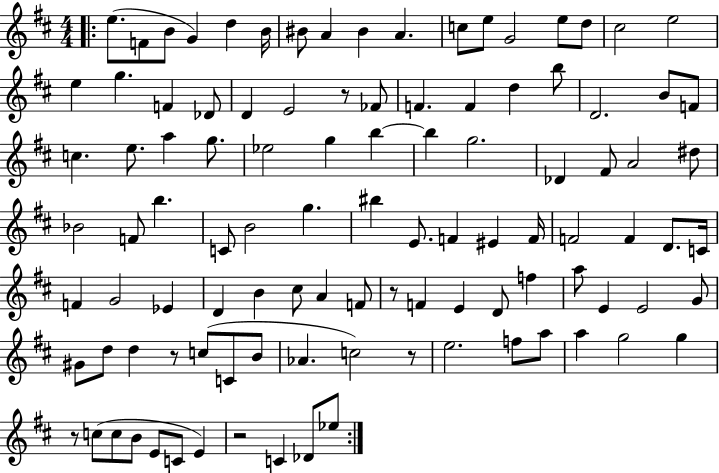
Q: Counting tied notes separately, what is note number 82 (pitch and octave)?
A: Ab4